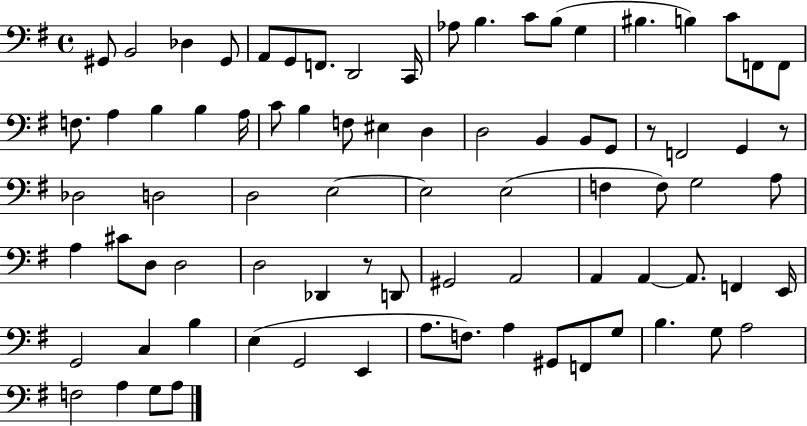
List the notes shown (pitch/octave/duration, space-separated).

G#2/e B2/h Db3/q G#2/e A2/e G2/e F2/e. D2/h C2/s Ab3/e B3/q. C4/e B3/e G3/q B#3/q. B3/q C4/e F2/e F2/e F3/e. A3/q B3/q B3/q A3/s C4/e B3/q F3/e E#3/q D3/q D3/h B2/q B2/e G2/e R/e F2/h G2/q R/e Db3/h D3/h D3/h E3/h E3/h E3/h F3/q F3/e G3/h A3/e A3/q C#4/e D3/e D3/h D3/h Db2/q R/e D2/e G#2/h A2/h A2/q A2/q A2/e. F2/q E2/s G2/h C3/q B3/q E3/q G2/h E2/q A3/e. F3/e. A3/q G#2/e F2/e G3/e B3/q. G3/e A3/h F3/h A3/q G3/e A3/e